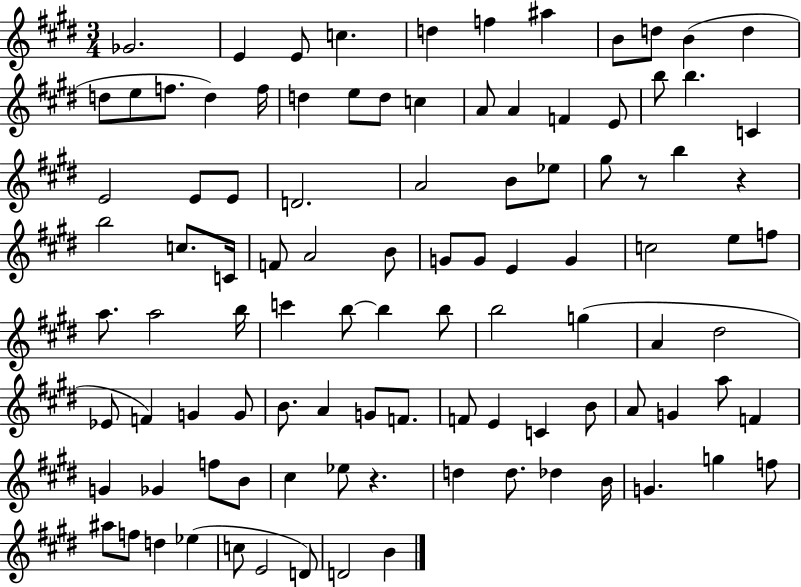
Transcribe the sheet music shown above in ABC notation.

X:1
T:
M:3/4
L:1/8
K:E
_G6 | E2 E =c3 | =d2 =f2 ^a2 | B =d (B2 =d2 |
=d e =f3/2 =d2) =f/2 | =d2 e =d =c2 | A A2 =F2 E | b b3 =C2 |
E4 E E | =D6 | A4 B _e | g z b2 z2 |
b4 =c3/2 =C/2 | =F A4 B | =G =G E2 =G2 | =c4 e =f |
a3/2 a4 b/2 | =c'2 b- b2 b | b4 (=g2 | A2 d4 |
_E =F2) =G2 =G | B3/2 A2 =G =F3/2 | =F E2 =C2 B | A =G2 a =F2 |
=G2 _G2 =f B | c2 _e z3 | =d2 =d3/2 _d2 B/2 | =G3 =g2 =f |
^a =f =d2 (_e2 | =c E4 =D) | =D4 B2 |]